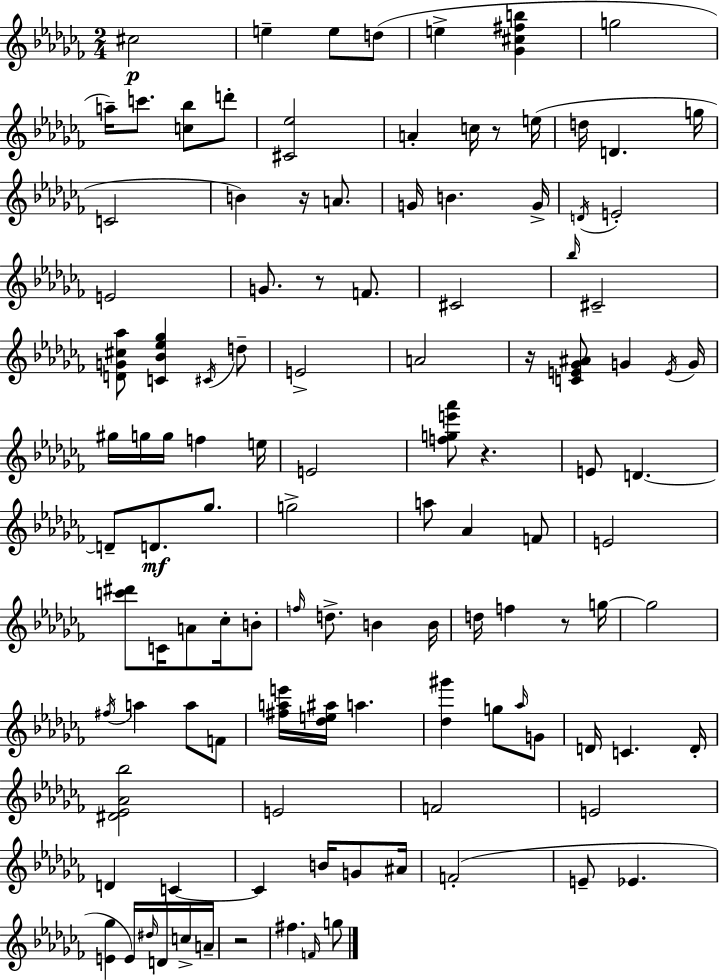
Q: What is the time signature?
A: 2/4